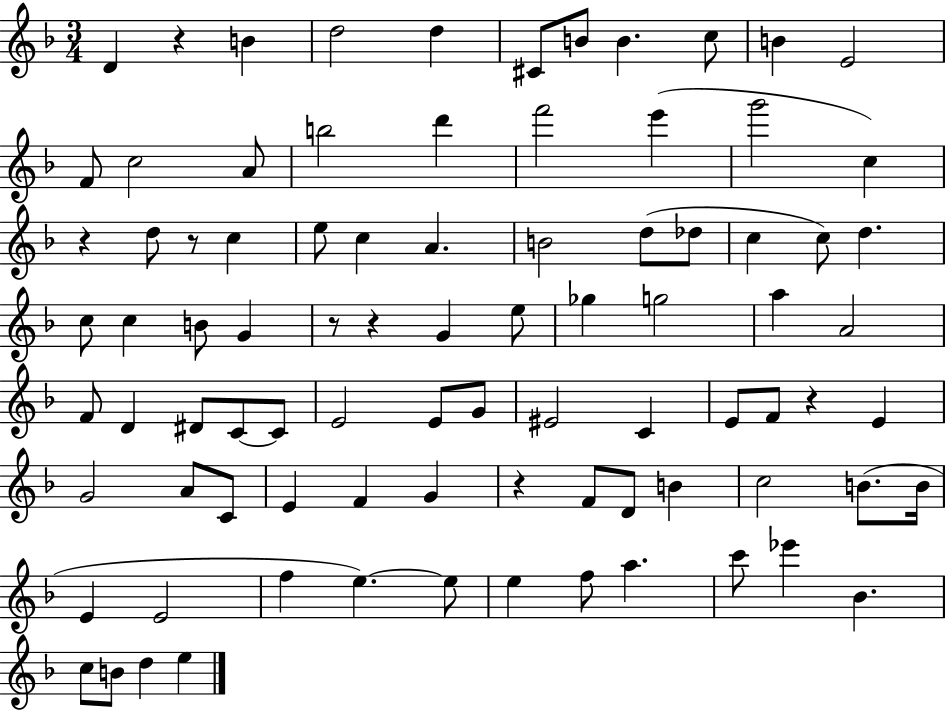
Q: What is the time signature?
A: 3/4